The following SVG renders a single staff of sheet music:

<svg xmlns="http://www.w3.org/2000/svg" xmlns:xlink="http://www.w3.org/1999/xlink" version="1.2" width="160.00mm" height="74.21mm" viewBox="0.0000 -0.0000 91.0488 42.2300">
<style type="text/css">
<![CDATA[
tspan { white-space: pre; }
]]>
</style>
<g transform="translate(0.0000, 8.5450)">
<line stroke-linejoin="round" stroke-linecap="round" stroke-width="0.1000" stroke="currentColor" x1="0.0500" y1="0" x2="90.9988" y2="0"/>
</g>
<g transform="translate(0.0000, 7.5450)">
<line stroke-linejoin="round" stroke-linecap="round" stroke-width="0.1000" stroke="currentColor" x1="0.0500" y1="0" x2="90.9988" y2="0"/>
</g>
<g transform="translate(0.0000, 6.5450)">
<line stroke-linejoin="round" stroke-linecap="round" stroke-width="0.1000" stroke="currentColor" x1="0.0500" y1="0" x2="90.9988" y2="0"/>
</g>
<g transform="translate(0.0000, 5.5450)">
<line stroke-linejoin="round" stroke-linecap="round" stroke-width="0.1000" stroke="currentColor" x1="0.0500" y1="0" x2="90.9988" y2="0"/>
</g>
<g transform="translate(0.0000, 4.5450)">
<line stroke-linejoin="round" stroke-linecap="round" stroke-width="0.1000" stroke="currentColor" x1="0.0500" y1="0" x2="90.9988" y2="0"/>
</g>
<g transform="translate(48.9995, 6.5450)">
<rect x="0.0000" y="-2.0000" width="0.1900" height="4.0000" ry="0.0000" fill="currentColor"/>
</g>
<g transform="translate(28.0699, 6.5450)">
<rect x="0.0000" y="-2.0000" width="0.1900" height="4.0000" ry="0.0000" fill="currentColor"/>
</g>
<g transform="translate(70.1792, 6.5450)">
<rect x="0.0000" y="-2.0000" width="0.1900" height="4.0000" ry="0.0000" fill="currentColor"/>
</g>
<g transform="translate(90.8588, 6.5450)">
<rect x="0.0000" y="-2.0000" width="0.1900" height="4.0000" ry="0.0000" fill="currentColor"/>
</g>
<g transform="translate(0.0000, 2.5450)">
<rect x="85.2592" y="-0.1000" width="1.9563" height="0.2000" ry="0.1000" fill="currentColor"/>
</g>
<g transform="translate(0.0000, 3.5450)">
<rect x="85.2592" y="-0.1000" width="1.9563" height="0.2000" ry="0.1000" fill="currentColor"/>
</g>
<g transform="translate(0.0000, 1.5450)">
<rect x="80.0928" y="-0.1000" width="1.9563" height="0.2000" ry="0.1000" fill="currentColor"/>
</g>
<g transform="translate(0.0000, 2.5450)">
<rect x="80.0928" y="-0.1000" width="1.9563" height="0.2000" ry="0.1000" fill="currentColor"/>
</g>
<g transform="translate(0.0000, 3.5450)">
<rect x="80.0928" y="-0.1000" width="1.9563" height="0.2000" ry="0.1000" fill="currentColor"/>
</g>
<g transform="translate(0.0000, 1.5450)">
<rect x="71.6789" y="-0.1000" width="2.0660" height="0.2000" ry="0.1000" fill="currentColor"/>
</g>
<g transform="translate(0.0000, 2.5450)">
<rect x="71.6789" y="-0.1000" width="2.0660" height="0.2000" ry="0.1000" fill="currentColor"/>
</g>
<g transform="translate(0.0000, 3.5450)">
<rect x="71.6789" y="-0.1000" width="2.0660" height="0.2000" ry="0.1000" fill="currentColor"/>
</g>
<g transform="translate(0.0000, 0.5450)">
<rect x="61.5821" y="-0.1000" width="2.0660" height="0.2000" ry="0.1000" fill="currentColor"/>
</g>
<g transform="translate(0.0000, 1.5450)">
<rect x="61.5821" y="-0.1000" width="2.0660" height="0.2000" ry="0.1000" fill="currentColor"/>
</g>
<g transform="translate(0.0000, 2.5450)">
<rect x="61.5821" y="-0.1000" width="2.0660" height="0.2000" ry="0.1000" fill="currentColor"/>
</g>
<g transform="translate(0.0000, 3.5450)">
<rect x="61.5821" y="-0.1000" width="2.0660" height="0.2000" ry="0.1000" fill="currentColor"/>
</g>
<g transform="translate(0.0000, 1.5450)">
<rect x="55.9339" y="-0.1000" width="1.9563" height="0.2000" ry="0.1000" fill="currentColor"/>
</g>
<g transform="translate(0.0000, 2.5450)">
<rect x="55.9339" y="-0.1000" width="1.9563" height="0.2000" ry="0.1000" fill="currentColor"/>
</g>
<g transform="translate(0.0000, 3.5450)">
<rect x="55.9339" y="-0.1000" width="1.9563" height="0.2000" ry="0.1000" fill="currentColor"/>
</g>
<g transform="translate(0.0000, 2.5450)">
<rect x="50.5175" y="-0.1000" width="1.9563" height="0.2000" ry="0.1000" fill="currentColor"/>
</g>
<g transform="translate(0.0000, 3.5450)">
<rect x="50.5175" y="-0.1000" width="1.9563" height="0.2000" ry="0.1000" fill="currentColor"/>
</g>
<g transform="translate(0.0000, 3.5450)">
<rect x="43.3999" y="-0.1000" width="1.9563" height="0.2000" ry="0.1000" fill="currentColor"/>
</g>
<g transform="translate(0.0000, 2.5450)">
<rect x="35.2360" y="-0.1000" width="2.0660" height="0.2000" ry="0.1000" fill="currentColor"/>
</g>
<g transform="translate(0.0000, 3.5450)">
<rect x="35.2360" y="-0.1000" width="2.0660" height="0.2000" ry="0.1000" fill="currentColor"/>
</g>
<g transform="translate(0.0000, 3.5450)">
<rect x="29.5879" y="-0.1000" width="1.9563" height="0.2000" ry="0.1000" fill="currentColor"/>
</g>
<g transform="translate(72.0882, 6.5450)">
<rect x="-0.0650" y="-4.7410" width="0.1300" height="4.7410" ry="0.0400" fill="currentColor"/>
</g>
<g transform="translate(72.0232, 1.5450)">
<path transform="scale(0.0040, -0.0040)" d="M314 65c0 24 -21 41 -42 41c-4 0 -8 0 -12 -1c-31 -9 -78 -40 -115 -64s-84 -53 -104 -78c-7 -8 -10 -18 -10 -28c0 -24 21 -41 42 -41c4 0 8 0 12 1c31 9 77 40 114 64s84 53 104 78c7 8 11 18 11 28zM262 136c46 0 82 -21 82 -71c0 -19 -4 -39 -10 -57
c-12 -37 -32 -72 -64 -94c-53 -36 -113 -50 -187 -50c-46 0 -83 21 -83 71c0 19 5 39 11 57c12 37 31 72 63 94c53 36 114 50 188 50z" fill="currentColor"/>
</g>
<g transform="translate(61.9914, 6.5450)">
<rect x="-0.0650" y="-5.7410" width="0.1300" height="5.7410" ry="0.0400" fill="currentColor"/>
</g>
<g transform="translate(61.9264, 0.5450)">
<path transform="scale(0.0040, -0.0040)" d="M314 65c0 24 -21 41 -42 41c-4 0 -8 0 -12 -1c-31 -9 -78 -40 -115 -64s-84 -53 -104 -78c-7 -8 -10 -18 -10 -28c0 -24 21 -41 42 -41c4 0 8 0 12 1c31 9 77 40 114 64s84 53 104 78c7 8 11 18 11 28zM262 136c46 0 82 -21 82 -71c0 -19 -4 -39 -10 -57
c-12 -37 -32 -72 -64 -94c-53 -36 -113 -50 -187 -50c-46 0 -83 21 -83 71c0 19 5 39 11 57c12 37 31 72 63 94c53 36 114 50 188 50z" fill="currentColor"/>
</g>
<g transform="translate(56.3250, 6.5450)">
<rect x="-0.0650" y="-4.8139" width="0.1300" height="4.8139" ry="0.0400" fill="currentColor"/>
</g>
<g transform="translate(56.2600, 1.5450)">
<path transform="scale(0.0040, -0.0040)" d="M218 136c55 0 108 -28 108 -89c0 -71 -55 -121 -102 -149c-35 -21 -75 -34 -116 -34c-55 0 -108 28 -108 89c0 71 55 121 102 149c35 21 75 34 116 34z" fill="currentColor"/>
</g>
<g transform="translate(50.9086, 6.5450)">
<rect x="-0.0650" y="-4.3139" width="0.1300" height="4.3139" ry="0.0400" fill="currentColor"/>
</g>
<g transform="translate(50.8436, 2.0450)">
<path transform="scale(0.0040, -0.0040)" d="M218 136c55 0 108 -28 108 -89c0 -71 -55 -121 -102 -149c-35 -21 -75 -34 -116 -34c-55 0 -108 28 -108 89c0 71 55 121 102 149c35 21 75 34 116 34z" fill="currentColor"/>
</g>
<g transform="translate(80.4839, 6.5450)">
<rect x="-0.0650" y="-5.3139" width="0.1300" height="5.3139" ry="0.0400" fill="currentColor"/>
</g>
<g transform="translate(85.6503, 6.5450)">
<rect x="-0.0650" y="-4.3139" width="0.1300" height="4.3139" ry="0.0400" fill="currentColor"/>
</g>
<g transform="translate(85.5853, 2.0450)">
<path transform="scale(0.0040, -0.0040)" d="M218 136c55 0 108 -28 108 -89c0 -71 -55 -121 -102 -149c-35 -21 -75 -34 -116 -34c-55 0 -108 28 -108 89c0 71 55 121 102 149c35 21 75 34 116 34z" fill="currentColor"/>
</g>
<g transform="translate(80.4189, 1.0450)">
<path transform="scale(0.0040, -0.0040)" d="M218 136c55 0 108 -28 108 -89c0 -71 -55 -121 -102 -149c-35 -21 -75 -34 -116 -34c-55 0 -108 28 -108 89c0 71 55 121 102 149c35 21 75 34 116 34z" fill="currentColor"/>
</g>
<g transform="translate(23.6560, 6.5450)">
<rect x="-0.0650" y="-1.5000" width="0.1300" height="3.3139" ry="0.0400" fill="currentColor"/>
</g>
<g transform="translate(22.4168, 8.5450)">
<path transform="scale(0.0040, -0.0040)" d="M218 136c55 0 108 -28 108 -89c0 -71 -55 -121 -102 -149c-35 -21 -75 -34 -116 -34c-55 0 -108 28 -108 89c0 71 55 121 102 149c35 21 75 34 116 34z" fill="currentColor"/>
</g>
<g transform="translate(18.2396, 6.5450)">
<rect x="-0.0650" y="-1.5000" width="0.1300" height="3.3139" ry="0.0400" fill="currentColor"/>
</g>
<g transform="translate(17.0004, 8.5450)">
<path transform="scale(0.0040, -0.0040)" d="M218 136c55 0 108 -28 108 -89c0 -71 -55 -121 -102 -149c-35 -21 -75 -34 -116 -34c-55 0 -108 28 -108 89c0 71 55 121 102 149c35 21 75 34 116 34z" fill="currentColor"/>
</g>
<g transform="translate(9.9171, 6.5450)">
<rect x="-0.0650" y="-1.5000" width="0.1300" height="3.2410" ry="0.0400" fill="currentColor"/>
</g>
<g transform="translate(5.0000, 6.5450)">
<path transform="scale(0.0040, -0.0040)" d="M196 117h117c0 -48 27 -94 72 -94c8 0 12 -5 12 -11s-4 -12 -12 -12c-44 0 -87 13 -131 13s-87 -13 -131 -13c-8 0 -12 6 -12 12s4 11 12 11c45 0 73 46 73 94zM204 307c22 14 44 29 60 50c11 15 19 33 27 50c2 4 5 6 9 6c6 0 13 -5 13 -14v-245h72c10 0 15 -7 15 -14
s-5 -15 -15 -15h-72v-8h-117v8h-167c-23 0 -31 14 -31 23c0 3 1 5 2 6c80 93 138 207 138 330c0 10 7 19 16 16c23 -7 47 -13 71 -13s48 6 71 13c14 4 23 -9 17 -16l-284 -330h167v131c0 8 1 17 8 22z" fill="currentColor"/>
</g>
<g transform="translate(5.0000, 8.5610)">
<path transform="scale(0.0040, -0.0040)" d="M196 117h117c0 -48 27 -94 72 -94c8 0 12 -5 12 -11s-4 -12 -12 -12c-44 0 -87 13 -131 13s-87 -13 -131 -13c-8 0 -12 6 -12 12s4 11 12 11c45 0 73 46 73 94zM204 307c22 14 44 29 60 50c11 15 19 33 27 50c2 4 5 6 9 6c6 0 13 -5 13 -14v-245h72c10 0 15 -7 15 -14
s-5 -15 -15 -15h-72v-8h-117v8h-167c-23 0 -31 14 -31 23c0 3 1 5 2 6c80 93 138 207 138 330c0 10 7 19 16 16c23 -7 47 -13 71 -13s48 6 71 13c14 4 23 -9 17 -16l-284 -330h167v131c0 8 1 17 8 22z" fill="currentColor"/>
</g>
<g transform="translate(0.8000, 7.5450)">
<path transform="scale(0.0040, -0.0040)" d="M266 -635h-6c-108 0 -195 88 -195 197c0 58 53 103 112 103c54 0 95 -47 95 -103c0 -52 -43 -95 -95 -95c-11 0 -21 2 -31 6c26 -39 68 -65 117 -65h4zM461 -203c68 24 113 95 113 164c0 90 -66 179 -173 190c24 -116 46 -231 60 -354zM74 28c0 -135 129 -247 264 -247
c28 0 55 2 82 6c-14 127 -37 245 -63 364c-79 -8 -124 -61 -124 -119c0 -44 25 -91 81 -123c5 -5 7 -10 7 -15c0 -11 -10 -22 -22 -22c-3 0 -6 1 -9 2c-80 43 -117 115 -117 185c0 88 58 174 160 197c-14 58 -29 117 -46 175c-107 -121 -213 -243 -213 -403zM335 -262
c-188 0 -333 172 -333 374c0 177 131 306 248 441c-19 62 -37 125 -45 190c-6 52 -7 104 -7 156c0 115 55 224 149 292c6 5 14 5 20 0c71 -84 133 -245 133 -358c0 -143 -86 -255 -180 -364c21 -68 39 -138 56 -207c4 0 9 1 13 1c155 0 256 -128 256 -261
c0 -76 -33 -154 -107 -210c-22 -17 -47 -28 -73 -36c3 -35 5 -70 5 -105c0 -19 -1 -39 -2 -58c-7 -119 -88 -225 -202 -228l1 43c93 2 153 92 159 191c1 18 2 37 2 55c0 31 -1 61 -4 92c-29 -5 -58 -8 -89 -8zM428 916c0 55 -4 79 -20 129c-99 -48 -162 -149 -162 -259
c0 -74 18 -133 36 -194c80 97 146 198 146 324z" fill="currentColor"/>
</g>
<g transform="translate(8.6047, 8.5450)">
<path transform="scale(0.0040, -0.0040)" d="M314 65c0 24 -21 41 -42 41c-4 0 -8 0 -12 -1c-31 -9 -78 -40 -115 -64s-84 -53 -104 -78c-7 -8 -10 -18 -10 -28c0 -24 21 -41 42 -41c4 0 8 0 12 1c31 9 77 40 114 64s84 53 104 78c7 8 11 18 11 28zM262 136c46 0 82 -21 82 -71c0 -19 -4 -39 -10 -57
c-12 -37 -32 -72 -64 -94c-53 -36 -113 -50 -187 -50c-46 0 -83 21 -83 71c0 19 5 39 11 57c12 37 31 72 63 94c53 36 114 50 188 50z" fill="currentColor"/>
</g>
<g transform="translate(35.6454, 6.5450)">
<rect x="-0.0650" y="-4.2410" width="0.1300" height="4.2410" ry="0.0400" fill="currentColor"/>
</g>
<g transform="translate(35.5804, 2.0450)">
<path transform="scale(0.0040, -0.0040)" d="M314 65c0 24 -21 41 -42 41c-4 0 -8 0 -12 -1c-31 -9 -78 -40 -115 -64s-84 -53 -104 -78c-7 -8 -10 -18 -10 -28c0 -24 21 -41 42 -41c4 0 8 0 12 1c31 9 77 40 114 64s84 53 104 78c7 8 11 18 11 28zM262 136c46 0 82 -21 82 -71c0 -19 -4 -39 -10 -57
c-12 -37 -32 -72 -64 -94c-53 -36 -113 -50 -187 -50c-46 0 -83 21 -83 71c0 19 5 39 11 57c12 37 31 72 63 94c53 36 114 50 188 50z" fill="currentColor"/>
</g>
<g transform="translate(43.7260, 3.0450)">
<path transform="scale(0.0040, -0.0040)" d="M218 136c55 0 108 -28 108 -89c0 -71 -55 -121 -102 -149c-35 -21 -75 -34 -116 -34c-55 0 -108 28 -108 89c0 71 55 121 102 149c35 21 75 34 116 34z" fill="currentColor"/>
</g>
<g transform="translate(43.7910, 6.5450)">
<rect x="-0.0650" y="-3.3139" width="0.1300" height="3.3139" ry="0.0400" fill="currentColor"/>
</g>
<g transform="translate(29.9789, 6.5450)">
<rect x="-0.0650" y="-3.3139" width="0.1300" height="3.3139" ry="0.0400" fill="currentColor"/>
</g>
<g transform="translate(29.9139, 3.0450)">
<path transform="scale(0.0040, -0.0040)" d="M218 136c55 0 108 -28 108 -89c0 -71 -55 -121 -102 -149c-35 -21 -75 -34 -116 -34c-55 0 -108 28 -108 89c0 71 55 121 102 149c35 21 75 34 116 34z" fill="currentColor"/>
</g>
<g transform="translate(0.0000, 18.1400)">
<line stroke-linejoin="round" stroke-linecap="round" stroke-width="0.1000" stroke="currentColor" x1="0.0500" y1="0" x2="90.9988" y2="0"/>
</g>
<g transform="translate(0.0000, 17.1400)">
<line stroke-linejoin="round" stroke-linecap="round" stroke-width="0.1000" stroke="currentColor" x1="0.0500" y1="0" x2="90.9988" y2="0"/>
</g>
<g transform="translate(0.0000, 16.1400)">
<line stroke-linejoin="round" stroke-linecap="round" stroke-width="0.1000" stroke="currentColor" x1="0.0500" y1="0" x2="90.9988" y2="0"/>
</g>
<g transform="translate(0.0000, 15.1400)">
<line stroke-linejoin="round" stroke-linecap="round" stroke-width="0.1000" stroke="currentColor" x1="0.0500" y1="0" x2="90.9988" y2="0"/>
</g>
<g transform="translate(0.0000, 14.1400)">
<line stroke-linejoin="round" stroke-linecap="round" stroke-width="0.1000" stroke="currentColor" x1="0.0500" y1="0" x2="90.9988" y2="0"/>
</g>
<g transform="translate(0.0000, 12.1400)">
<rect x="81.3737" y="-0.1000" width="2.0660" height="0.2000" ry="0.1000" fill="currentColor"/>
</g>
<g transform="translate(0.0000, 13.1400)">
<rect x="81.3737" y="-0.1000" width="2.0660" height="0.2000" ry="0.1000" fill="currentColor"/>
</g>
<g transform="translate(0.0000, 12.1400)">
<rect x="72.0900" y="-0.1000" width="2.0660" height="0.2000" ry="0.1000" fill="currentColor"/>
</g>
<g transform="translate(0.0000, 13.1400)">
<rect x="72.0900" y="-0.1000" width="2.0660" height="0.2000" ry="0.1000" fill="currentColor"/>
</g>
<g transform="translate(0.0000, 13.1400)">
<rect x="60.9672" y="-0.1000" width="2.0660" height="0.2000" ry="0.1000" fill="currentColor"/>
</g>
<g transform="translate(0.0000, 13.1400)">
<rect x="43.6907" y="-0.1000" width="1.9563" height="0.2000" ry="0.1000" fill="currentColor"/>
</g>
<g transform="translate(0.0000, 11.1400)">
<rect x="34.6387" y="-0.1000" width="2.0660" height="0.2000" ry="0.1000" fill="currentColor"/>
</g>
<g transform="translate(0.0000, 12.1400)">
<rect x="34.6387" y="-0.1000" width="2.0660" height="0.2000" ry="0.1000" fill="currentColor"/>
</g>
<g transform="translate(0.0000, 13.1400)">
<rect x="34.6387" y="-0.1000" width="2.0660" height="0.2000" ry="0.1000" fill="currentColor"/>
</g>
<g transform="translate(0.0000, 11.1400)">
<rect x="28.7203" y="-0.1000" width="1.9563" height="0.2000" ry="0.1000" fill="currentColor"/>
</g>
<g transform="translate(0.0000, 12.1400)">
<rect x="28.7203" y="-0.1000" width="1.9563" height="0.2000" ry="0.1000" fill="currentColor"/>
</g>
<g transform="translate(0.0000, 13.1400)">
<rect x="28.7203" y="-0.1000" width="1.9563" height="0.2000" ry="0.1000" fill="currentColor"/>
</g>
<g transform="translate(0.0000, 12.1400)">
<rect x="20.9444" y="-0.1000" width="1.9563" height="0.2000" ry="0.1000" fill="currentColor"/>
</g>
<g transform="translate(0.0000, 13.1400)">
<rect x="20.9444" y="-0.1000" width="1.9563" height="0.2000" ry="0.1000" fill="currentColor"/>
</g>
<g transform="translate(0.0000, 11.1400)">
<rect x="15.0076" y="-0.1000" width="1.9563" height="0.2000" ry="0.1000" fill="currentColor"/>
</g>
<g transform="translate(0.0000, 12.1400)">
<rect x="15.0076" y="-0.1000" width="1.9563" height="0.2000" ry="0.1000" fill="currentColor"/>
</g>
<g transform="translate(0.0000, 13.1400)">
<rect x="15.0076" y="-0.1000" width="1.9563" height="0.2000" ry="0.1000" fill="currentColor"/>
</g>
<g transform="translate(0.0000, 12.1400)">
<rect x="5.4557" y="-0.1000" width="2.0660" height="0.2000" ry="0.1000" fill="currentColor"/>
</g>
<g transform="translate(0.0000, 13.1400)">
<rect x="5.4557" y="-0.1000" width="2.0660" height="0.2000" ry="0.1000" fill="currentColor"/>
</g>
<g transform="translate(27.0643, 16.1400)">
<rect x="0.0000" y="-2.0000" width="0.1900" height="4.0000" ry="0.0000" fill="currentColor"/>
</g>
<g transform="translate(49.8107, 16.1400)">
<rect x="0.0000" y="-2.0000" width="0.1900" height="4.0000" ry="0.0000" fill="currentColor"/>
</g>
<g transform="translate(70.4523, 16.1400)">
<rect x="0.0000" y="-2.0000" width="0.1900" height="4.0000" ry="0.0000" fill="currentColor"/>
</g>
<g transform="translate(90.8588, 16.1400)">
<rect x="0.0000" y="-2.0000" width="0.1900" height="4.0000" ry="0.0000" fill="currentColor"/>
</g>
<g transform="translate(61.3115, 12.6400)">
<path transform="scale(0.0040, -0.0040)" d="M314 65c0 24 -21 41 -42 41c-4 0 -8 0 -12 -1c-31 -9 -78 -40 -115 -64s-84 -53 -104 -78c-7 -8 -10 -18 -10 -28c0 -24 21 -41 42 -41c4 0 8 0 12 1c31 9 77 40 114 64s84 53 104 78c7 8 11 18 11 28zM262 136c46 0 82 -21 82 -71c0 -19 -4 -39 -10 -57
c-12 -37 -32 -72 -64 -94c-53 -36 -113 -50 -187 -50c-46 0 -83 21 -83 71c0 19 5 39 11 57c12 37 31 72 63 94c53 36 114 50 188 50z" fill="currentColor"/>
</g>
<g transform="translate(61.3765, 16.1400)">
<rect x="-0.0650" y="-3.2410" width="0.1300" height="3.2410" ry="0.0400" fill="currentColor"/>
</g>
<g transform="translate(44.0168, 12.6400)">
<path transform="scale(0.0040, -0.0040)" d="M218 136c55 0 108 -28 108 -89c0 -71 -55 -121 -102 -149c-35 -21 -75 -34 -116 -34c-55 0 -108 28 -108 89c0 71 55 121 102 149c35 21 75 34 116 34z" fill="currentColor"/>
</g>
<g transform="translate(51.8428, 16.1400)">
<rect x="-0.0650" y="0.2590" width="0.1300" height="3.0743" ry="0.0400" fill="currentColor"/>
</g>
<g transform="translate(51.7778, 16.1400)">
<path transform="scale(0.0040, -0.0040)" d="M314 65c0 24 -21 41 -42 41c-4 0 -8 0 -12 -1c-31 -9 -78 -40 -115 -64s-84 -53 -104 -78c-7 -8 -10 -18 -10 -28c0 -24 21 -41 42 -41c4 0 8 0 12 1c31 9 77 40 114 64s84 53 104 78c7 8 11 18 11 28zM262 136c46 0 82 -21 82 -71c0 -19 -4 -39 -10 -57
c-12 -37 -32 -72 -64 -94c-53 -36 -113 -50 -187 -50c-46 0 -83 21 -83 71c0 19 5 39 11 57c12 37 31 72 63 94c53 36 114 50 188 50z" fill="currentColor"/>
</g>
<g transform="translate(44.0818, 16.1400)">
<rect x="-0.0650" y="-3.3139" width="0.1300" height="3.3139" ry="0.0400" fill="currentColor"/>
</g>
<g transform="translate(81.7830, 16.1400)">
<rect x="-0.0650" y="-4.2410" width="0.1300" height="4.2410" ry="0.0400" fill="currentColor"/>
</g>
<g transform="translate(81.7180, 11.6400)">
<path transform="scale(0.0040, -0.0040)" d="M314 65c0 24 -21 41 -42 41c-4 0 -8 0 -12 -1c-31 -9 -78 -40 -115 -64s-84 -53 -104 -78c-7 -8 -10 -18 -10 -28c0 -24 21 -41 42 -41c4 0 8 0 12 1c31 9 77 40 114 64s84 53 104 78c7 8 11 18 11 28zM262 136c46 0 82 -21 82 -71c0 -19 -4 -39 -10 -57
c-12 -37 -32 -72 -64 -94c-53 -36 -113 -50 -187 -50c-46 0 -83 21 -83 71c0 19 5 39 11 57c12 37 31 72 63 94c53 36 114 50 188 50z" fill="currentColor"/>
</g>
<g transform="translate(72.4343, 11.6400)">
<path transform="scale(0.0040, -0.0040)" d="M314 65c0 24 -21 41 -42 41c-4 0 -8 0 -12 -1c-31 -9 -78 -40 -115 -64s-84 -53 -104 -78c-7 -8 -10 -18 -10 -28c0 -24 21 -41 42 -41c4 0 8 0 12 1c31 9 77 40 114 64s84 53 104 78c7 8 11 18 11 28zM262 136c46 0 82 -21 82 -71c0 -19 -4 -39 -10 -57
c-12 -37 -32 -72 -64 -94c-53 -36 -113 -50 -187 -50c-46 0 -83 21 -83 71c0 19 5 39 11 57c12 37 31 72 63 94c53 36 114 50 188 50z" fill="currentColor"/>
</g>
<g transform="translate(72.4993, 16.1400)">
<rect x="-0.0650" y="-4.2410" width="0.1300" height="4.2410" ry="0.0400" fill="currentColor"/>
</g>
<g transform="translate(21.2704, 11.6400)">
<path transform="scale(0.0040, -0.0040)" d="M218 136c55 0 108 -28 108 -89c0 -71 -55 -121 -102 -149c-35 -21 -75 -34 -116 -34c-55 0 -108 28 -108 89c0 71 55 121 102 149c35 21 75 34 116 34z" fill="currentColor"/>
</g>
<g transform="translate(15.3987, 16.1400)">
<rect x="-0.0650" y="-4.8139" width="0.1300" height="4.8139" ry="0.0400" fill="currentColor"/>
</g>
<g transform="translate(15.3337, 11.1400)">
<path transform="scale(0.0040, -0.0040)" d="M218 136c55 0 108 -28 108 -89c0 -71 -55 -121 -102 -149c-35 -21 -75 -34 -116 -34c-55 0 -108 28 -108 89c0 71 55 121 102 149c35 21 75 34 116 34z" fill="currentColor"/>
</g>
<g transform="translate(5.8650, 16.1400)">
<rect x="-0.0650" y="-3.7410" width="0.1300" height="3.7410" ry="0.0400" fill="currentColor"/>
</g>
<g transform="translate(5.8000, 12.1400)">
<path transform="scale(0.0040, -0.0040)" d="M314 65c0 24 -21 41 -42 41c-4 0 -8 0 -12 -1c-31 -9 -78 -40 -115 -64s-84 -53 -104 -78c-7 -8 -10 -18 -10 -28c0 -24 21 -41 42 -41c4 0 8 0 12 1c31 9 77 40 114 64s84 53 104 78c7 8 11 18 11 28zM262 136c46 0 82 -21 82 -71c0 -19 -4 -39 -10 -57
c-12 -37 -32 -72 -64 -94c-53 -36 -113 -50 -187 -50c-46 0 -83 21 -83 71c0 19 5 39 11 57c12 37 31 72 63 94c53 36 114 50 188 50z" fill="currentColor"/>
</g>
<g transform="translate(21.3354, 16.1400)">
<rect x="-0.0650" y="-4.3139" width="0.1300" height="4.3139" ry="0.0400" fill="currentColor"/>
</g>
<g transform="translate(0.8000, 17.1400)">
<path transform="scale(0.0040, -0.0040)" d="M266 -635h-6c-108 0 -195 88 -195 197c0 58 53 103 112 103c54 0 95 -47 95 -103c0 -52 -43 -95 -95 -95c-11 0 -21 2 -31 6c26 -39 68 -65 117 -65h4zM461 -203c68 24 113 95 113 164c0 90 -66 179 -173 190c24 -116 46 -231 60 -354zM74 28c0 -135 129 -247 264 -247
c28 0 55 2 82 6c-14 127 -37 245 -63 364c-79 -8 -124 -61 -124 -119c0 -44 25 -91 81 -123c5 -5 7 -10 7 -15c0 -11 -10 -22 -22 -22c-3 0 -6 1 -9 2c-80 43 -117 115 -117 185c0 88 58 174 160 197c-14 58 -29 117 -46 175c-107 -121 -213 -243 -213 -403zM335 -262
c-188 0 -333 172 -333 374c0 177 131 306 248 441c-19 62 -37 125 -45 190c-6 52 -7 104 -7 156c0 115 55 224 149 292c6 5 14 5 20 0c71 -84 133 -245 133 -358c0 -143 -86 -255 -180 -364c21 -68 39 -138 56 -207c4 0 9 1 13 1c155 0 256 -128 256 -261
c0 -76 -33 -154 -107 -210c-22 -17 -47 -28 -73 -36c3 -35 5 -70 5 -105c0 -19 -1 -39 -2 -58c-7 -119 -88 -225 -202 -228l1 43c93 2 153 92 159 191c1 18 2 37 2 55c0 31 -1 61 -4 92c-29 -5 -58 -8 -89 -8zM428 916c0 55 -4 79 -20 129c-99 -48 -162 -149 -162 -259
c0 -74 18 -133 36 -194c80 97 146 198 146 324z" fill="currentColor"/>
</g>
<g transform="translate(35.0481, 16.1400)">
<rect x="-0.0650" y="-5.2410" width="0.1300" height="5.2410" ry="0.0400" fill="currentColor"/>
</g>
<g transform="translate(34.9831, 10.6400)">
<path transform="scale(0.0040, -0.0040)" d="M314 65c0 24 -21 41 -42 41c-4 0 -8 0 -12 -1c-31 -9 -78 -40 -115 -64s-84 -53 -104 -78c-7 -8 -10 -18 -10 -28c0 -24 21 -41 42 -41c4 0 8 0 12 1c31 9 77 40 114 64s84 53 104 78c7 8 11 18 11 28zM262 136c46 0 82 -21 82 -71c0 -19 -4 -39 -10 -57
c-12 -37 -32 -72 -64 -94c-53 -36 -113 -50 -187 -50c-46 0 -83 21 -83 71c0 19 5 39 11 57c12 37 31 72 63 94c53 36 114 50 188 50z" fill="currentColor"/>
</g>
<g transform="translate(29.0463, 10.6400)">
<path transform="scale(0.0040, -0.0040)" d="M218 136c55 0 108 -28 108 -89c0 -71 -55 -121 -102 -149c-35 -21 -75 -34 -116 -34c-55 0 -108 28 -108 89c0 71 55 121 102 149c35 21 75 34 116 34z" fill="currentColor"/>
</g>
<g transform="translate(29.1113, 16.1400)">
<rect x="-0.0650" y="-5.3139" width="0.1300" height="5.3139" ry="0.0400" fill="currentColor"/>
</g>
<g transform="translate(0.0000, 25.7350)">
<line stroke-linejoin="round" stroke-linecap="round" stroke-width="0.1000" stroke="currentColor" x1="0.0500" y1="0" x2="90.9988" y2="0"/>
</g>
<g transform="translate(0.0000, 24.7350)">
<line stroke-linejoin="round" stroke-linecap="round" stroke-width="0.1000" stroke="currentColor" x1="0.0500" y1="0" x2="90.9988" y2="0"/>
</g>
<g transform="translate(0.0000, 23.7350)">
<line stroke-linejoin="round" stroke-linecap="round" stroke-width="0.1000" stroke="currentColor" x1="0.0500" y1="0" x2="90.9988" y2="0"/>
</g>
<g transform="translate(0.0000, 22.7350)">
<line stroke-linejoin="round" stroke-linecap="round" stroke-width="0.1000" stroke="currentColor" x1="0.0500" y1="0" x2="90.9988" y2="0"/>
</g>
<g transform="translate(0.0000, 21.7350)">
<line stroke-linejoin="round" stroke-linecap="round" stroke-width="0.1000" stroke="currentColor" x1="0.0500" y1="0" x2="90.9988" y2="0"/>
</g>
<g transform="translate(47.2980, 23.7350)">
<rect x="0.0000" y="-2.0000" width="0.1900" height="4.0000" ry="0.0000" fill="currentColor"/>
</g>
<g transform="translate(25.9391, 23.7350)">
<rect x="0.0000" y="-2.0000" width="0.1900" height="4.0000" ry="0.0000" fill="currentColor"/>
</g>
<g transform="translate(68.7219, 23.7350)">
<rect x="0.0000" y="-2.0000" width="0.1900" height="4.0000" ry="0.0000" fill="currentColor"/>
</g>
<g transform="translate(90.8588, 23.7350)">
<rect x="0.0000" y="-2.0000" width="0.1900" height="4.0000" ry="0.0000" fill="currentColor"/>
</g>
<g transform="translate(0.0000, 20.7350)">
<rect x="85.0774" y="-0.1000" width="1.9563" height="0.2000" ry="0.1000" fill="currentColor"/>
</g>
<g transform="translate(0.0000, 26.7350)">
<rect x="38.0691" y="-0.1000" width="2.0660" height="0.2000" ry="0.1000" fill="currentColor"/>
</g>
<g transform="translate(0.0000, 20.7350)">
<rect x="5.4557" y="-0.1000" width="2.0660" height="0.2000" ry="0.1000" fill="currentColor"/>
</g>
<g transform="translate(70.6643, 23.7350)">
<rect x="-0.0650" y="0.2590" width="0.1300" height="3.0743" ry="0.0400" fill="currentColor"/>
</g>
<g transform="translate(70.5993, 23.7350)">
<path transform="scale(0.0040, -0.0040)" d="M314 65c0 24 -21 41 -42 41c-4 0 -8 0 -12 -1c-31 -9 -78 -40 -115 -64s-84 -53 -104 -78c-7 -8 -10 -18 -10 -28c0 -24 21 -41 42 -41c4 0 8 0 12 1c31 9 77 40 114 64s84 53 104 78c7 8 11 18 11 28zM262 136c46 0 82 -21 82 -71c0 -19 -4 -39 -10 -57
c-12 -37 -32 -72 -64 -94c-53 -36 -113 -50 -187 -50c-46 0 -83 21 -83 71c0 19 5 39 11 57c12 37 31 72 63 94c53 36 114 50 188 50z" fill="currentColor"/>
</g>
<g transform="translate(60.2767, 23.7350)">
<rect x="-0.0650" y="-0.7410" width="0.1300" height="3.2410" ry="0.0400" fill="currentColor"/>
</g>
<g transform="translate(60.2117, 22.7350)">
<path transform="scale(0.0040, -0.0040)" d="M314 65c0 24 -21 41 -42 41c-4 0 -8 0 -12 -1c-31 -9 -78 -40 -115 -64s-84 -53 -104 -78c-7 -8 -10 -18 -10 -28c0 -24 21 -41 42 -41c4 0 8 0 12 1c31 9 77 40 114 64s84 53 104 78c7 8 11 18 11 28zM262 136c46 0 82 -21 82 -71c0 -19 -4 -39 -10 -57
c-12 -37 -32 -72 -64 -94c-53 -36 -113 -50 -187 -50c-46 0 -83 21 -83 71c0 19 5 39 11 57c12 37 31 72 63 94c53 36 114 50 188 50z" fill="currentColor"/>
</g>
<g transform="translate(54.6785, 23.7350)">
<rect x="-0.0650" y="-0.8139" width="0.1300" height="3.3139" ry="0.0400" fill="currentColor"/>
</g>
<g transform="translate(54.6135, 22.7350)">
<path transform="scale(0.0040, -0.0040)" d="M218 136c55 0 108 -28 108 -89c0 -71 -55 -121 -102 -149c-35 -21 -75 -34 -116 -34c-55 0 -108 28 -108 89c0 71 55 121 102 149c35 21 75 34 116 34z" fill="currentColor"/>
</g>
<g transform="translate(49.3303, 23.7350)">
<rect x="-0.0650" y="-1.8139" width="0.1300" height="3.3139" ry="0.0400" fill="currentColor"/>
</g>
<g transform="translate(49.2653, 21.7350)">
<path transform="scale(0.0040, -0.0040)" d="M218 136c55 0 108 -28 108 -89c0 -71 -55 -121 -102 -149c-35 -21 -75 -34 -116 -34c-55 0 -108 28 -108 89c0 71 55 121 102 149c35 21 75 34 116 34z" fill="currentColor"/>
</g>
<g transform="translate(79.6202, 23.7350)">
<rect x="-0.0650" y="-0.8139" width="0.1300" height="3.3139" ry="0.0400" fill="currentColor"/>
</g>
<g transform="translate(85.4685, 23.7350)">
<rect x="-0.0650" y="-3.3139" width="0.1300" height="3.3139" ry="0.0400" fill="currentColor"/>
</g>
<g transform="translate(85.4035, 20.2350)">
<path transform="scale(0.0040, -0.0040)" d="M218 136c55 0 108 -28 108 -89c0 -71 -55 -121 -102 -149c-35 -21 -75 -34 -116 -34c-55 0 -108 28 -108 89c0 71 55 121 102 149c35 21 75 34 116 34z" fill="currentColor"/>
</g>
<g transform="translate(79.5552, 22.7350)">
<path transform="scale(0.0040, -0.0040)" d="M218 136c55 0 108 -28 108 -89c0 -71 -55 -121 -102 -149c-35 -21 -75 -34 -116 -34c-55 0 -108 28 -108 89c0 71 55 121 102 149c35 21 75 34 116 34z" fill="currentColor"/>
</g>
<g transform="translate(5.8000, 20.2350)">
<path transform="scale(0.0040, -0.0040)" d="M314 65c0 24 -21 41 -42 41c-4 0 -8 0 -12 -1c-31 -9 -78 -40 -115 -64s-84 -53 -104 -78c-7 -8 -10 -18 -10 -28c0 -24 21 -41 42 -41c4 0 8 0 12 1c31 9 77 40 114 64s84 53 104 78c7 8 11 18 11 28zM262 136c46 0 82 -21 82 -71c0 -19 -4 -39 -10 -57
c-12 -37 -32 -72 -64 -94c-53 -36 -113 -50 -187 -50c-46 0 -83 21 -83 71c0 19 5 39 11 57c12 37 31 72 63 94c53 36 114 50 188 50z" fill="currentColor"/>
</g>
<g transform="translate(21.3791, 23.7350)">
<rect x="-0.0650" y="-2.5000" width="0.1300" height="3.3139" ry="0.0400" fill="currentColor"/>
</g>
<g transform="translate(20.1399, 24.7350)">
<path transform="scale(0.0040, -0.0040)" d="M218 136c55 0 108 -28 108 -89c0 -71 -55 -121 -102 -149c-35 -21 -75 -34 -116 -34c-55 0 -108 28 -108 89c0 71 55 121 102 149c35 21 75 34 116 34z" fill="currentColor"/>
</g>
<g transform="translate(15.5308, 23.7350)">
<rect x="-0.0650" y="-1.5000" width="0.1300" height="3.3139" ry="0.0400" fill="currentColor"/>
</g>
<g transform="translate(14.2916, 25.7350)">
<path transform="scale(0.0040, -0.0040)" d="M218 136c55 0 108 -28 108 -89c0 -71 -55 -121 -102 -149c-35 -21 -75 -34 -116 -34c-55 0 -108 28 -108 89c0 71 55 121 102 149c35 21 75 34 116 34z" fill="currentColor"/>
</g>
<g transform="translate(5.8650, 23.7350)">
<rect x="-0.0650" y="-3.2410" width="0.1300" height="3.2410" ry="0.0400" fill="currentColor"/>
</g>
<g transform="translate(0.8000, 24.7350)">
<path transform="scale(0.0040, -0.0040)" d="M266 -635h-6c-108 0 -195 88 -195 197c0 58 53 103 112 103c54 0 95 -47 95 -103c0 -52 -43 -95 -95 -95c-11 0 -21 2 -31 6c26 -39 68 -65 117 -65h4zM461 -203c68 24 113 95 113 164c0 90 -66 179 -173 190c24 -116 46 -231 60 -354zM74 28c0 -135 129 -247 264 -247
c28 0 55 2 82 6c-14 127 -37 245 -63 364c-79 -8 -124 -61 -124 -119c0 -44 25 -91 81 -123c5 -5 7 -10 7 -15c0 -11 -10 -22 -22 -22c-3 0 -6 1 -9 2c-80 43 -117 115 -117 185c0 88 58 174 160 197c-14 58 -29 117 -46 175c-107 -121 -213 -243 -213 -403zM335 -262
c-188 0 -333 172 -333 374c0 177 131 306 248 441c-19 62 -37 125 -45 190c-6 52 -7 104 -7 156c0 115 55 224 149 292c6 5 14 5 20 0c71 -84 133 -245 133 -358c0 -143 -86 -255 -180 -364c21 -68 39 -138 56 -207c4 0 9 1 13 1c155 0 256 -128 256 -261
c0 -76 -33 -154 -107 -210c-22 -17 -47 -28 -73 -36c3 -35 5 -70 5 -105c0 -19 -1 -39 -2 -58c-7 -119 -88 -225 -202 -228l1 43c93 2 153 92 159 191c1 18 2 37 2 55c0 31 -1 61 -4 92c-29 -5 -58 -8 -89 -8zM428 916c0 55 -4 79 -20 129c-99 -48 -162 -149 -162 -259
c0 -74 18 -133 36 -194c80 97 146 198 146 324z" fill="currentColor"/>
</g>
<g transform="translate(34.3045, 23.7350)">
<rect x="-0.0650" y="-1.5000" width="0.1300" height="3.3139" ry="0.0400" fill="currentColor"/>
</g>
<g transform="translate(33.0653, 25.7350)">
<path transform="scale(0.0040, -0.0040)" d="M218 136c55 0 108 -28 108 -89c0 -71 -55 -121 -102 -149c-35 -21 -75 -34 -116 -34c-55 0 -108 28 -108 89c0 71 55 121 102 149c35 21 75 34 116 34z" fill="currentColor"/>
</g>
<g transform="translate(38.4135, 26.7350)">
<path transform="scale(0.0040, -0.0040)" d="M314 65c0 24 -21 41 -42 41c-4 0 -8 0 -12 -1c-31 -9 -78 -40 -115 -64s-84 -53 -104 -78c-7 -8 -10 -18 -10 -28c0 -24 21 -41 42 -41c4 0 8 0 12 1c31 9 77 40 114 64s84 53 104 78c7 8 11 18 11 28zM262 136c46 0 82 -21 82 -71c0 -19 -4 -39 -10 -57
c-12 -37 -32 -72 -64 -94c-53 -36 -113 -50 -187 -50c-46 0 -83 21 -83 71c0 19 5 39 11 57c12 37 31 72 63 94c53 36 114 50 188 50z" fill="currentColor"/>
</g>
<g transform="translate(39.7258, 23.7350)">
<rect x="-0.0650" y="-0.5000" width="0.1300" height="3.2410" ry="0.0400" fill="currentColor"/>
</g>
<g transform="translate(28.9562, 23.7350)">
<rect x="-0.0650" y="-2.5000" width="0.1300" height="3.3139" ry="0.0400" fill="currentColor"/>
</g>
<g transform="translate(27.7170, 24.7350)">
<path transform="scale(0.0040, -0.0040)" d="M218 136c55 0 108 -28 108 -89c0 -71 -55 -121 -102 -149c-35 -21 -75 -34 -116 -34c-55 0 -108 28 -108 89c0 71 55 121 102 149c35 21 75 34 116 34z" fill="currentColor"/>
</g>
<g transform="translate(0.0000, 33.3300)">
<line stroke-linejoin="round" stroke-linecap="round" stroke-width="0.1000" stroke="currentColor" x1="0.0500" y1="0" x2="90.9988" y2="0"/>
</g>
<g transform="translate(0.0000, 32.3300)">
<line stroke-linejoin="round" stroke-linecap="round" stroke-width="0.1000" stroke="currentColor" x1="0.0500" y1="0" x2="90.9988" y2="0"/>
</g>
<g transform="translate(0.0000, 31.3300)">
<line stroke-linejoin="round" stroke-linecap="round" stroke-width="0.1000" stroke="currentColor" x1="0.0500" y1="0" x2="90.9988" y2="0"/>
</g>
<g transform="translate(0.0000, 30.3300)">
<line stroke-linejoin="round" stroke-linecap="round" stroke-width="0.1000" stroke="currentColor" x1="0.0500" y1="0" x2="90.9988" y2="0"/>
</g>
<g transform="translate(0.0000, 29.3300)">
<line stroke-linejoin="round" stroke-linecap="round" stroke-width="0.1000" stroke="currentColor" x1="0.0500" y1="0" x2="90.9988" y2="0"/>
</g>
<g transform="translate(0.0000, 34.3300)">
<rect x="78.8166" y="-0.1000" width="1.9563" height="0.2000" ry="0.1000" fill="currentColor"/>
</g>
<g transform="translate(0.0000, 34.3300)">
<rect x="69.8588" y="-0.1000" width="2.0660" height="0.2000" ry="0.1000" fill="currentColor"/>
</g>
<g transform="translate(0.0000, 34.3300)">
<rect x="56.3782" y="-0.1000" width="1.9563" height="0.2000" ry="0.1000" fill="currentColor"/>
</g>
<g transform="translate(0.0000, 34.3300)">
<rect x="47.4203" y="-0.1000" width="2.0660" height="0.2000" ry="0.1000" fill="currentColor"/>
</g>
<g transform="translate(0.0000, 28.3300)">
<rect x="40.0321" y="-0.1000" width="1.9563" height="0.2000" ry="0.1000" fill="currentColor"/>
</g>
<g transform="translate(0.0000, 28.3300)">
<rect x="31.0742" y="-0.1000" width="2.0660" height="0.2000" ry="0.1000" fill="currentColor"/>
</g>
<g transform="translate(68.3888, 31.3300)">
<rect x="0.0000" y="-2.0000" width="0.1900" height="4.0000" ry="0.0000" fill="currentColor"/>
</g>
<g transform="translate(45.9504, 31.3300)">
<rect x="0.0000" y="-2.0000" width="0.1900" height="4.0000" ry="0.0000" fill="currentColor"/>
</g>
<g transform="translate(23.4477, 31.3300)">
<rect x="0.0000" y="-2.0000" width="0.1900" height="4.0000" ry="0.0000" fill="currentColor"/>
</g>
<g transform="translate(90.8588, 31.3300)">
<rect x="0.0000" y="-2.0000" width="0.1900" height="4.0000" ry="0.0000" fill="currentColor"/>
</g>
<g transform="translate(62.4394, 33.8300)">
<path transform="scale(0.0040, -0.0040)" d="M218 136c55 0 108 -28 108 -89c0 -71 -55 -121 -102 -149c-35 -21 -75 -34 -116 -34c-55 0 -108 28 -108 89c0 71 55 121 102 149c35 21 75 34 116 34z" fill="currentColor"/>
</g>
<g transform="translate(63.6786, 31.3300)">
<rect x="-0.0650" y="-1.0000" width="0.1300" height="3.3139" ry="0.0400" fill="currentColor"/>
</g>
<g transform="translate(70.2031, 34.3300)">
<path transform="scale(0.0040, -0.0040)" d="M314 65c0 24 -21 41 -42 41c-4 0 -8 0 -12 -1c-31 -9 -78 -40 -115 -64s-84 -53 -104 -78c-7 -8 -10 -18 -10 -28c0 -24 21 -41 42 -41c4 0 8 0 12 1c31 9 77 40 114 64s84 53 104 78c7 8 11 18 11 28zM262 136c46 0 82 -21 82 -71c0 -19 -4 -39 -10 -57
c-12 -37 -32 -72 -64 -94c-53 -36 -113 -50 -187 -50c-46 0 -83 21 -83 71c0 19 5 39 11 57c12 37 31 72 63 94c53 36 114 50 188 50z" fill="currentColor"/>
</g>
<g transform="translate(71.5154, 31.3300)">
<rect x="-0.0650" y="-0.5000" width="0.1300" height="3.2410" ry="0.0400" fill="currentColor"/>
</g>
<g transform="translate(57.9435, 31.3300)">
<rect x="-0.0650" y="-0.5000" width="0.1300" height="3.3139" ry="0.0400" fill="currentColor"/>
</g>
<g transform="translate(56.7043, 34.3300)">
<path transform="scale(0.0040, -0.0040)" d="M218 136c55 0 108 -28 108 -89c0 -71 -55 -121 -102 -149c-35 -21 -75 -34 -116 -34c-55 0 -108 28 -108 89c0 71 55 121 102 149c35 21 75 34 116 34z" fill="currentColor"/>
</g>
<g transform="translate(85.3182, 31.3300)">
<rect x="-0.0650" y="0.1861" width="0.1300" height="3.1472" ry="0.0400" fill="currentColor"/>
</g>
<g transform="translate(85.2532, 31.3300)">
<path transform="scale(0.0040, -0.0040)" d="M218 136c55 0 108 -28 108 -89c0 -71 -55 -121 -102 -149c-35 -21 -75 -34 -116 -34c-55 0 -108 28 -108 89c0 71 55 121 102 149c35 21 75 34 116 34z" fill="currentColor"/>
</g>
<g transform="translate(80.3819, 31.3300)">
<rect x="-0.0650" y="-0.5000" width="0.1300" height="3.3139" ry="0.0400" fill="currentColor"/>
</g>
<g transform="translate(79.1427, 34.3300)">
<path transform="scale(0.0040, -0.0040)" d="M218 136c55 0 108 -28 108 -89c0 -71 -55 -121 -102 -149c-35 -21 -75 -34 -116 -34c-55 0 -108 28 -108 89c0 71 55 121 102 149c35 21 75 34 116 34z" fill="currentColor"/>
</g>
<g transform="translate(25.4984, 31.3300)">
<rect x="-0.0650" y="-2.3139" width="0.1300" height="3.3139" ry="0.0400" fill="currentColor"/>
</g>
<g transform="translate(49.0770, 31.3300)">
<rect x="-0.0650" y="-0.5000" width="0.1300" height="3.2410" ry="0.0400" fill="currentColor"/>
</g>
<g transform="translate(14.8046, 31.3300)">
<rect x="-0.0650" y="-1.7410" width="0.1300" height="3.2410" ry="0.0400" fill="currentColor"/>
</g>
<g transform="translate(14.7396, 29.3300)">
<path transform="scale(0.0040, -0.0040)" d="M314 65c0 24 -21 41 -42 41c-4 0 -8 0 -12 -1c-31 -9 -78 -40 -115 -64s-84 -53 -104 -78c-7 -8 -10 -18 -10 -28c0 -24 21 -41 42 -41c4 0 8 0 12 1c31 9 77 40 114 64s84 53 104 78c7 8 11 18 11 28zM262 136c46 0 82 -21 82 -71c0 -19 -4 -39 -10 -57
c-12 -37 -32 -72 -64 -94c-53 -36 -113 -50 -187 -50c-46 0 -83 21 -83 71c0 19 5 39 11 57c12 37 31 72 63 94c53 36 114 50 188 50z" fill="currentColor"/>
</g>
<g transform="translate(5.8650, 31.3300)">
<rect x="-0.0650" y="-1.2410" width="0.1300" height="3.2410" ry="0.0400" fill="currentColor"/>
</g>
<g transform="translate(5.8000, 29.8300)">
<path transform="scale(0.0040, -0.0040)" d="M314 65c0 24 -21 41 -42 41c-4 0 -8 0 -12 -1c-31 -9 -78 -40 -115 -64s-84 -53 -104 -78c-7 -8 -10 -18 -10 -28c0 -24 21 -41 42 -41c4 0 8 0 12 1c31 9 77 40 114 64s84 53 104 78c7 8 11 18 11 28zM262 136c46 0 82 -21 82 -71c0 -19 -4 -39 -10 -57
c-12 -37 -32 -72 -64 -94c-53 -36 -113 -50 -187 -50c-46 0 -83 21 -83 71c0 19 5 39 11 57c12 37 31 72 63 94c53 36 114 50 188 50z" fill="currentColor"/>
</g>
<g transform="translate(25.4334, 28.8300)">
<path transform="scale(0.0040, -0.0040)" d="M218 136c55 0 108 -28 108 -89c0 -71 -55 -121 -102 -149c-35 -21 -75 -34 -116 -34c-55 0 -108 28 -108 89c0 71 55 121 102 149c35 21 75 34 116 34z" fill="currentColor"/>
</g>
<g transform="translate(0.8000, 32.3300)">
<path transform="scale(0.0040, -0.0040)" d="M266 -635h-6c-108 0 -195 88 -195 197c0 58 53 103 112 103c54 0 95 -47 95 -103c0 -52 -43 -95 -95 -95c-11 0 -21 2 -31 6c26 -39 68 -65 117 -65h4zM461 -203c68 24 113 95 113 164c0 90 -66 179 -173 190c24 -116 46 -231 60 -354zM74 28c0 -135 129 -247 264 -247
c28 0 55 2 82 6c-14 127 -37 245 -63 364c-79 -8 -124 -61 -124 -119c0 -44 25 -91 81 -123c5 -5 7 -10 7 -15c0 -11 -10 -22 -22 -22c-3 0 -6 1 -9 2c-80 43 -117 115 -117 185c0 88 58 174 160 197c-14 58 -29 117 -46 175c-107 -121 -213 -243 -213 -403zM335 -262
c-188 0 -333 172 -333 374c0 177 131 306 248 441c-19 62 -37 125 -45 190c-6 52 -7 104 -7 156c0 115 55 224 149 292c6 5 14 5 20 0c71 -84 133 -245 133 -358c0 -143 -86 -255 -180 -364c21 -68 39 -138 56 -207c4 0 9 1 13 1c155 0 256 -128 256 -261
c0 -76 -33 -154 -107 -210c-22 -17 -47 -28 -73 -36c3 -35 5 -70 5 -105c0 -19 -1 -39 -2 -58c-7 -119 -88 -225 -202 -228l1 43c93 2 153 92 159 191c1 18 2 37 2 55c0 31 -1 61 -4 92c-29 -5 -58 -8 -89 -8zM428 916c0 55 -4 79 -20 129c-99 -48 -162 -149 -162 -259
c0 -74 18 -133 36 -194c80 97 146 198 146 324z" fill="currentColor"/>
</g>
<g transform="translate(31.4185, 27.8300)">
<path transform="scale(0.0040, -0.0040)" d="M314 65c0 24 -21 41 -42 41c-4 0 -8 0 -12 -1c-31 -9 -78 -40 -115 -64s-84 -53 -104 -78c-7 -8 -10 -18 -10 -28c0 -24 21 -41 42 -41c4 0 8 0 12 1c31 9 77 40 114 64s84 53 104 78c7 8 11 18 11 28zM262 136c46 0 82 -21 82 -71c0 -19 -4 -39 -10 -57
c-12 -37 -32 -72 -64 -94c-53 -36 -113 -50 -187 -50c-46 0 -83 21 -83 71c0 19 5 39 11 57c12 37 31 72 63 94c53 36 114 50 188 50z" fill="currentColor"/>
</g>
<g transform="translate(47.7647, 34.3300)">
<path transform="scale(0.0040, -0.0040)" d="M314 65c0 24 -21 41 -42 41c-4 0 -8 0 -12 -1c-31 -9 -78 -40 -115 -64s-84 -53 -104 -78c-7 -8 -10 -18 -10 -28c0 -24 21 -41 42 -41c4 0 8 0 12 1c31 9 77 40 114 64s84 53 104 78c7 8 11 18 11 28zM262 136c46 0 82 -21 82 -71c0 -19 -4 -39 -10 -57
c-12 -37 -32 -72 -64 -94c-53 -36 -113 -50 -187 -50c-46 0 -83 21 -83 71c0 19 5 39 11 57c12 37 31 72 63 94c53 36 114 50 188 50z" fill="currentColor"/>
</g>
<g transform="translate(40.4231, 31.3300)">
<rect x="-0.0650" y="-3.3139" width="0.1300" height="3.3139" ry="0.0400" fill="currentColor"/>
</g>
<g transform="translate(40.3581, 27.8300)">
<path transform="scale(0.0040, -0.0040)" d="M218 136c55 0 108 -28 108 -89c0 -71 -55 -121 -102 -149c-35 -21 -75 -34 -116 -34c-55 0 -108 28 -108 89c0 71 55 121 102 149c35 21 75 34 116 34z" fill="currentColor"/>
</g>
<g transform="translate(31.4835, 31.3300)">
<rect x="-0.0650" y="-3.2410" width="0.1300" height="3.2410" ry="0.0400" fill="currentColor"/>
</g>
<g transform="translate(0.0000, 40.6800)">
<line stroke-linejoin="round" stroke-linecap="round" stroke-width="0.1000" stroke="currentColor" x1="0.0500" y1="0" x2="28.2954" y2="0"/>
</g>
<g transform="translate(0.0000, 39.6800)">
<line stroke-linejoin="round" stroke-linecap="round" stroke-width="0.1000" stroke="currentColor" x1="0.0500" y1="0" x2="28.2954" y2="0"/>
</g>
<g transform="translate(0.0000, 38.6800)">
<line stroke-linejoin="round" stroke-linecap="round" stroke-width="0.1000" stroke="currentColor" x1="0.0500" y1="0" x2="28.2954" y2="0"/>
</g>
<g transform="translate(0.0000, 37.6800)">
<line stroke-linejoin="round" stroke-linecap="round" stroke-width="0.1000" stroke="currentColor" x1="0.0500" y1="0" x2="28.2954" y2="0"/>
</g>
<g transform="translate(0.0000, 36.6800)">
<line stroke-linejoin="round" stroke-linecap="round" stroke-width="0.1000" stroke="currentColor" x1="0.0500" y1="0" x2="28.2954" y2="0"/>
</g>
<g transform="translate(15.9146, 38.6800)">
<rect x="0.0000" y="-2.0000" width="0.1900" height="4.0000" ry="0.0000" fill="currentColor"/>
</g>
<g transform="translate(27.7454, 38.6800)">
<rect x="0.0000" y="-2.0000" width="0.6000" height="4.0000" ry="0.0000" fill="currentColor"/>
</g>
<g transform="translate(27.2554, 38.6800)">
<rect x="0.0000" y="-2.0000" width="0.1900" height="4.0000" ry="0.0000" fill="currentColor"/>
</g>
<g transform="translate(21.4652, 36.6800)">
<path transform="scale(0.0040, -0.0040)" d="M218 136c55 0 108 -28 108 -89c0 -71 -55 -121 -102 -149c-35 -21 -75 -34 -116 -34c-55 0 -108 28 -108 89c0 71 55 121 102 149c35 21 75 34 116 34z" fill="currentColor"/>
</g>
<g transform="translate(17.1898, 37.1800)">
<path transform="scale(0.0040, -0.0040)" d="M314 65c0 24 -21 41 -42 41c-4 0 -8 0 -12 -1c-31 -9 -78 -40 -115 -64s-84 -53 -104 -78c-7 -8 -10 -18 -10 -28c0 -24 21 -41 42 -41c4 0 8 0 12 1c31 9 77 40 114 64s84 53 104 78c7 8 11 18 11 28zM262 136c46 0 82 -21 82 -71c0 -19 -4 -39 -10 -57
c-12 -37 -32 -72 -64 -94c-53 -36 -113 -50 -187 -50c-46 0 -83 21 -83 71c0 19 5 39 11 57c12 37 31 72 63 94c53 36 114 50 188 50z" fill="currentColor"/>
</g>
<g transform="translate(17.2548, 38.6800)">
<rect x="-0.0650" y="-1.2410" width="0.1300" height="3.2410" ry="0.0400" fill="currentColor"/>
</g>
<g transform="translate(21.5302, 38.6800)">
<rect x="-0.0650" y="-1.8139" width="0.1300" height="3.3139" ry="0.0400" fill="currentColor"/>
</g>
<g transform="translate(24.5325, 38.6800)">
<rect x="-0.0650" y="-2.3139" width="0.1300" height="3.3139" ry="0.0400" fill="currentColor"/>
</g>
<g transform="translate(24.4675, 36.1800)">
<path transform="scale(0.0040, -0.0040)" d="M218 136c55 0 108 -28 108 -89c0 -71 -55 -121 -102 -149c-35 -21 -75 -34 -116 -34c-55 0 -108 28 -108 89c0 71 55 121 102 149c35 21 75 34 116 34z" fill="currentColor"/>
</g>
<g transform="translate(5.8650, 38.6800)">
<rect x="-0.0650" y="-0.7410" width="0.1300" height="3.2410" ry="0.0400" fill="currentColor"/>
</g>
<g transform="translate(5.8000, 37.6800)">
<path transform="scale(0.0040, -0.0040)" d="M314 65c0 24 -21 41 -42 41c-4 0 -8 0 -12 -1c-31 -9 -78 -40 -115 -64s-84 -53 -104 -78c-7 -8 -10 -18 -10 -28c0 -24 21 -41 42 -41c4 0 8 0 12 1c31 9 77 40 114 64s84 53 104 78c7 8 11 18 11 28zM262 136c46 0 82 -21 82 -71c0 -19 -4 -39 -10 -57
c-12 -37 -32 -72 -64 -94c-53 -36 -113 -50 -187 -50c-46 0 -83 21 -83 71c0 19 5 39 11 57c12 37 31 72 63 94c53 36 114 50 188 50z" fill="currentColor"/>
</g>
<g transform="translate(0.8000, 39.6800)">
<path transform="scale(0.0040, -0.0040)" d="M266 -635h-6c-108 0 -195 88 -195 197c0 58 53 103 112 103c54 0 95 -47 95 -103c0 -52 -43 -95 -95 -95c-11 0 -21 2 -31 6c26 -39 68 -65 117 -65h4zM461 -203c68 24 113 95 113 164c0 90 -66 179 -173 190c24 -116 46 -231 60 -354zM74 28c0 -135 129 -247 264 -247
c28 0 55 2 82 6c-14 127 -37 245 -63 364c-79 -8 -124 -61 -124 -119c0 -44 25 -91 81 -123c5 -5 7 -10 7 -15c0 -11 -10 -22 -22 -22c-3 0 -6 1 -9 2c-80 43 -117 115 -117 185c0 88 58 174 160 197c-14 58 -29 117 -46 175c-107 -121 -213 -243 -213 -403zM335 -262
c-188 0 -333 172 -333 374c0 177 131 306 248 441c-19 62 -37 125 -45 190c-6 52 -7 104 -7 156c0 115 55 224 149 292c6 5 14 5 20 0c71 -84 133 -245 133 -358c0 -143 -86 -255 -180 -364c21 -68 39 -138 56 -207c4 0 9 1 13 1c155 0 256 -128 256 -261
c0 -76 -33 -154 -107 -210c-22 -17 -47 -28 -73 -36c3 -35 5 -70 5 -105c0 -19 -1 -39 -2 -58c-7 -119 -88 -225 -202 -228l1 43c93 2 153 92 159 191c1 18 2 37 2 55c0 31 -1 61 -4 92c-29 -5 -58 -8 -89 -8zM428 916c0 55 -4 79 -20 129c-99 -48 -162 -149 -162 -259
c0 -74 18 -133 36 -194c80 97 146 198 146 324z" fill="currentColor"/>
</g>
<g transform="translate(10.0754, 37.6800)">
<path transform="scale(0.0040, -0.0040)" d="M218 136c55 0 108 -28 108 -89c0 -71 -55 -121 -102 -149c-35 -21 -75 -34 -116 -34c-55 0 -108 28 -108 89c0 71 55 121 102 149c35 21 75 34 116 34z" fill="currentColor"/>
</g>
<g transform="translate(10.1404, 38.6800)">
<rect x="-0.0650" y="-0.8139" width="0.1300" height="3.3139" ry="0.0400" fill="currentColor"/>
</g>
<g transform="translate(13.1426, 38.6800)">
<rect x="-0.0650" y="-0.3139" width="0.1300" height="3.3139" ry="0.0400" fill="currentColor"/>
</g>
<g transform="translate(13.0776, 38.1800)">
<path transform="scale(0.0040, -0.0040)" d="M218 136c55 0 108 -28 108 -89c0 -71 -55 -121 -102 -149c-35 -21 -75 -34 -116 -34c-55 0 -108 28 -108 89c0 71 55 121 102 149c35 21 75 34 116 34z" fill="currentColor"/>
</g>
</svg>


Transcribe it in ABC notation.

X:1
T:
M:4/4
L:1/8
K:C
E4 E2 E2 | b2 d'4 b2 | d'2 e'2 g'4 | e'4 f'2 d'2 |
c'4 e'2 d'2 | f'2 f'4 b2 | B4 b4 | d'4 d'4 |
b4 E2 G2 | G2 E2 C4 | f2 d2 d4 | B4 d2 b2 |
e4 f4 | g2 b4 b2 | C4 C2 D2 | C4 C2 B2 |
d4 d2 c2 | e4 f2 g2 |]